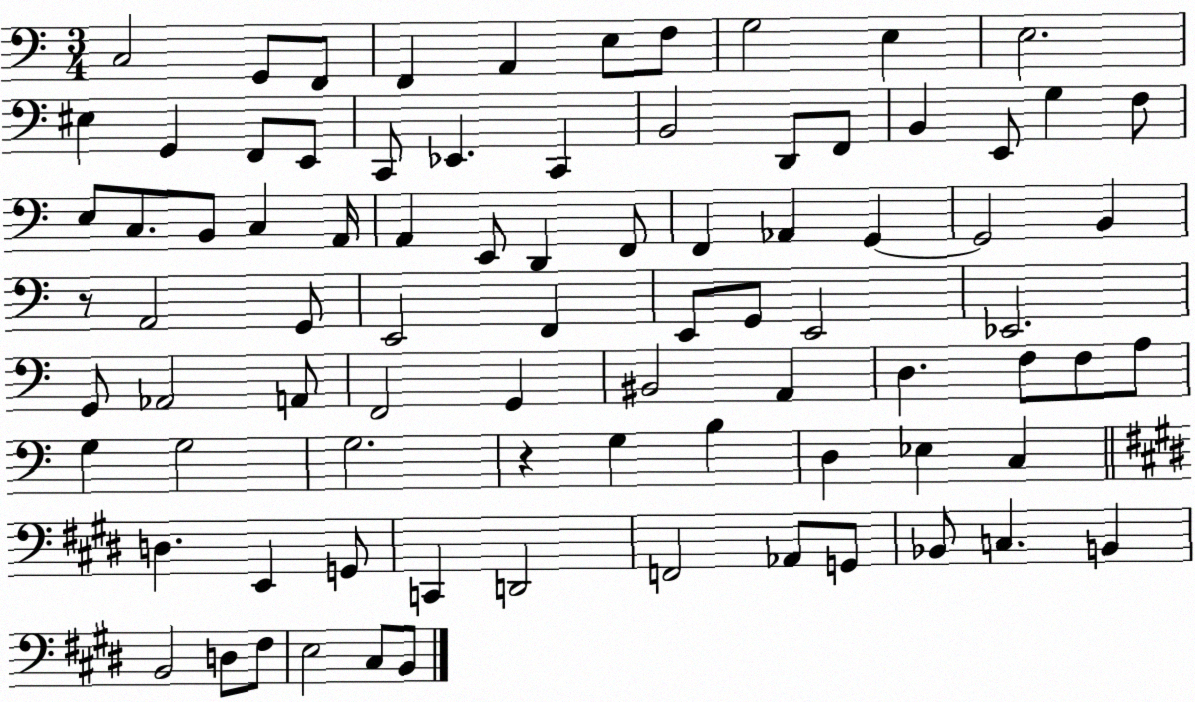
X:1
T:
M:3/4
L:1/8
K:C clef=bass
C,4 G,, F,, | F,,2 A,,2 E, F, | G,4 E,2 | E,6 |
^E,2 G,,2 F,, =E,, | C,, _E,,3 C,,2 | B,,4 D,, F,, | B,,2 E,, G,2 F, |
E, C,3/2 B,, C,2 A,,/2 | A,,2 E,, D,,2 F,, | F,,2 _A,,2 G,,2- | G,,4 B,,2 |
z A,,4 G,, | E,,4 F,,2 | E,, G,, E,,4 | _E,,6 |
G,, _A,,4 =A,, | F,,4 G,,2 | ^B,,4 A,,2 | D,3 F, F, A, |
G,2 G,4 | G,6 | z2 G,2 B,2 | D,2 _E,2 C,2 ||
K:E clef=bass
=D,3 E,,2 =G,, | =C,,2 =D,,4 | =F,,4 _A,, =G,, | _B,, =C,3 =B,,2 |
B,,4 =D, F, | E,4 C, B,, |]